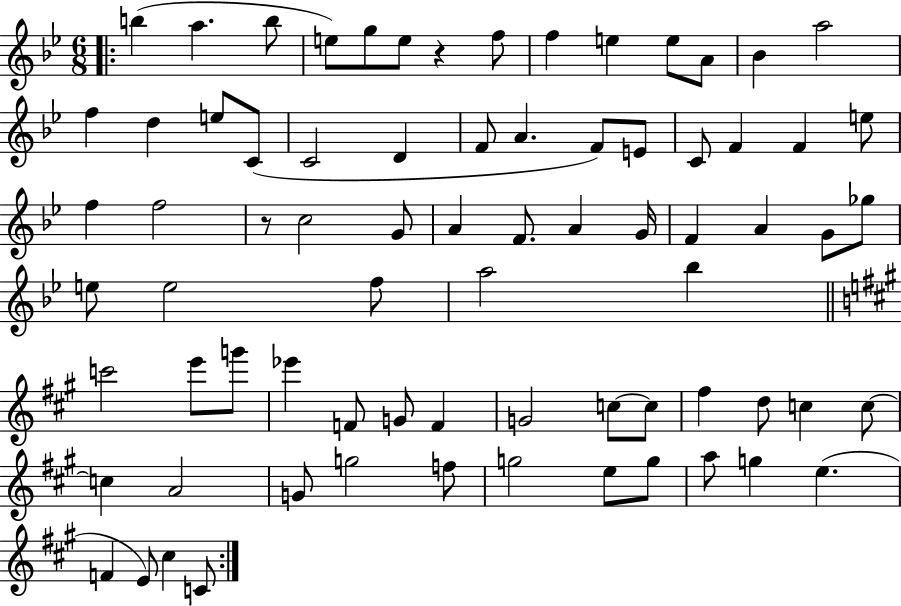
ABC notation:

X:1
T:
M:6/8
L:1/8
K:Bb
|: (=b2 a3 =b | =e) g =e z2 f | f2 =e2 =e A | B2 a4 |
f2 d2 =e (C | C4 D2 | F A3 F) =E | C F2 F2 =e |
f2 f4 | z c4 G | A2 F3/2 A2 G/2 | F2 A2 G _g |
=e =e4 f | a4 b2 ||
K:A
=c'4 e' =g' | _e'2 =F =G =F2 | =G4 =c- =c | f2 d =c2 =c- |
=c2 A4 | =G =g4 =f | =g4 e =g | a =g2 (e3 |
=F2 E) c2 =C :|